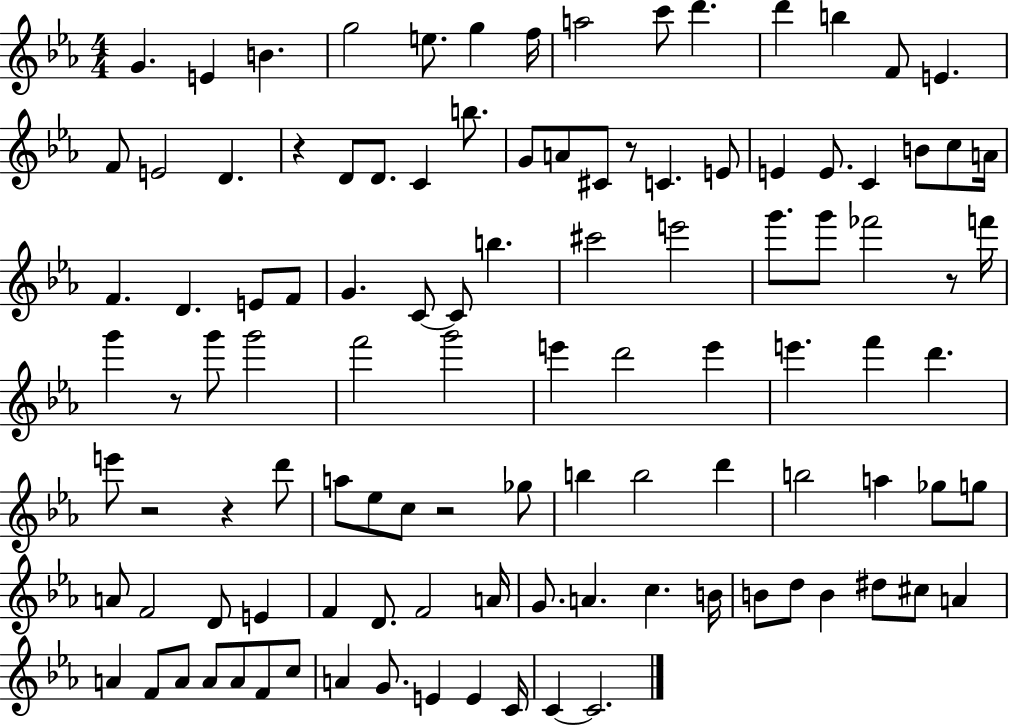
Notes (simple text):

G4/q. E4/q B4/q. G5/h E5/e. G5/q F5/s A5/h C6/e D6/q. D6/q B5/q F4/e E4/q. F4/e E4/h D4/q. R/q D4/e D4/e. C4/q B5/e. G4/e A4/e C#4/e R/e C4/q. E4/e E4/q E4/e. C4/q B4/e C5/e A4/s F4/q. D4/q. E4/e F4/e G4/q. C4/e C4/e B5/q. C#6/h E6/h G6/e. G6/e Fb6/h R/e F6/s G6/q R/e G6/e G6/h F6/h G6/h E6/q D6/h E6/q E6/q. F6/q D6/q. E6/e R/h R/q D6/e A5/e Eb5/e C5/e R/h Gb5/e B5/q B5/h D6/q B5/h A5/q Gb5/e G5/e A4/e F4/h D4/e E4/q F4/q D4/e. F4/h A4/s G4/e. A4/q. C5/q. B4/s B4/e D5/e B4/q D#5/e C#5/e A4/q A4/q F4/e A4/e A4/e A4/e F4/e C5/e A4/q G4/e. E4/q E4/q C4/s C4/q C4/h.